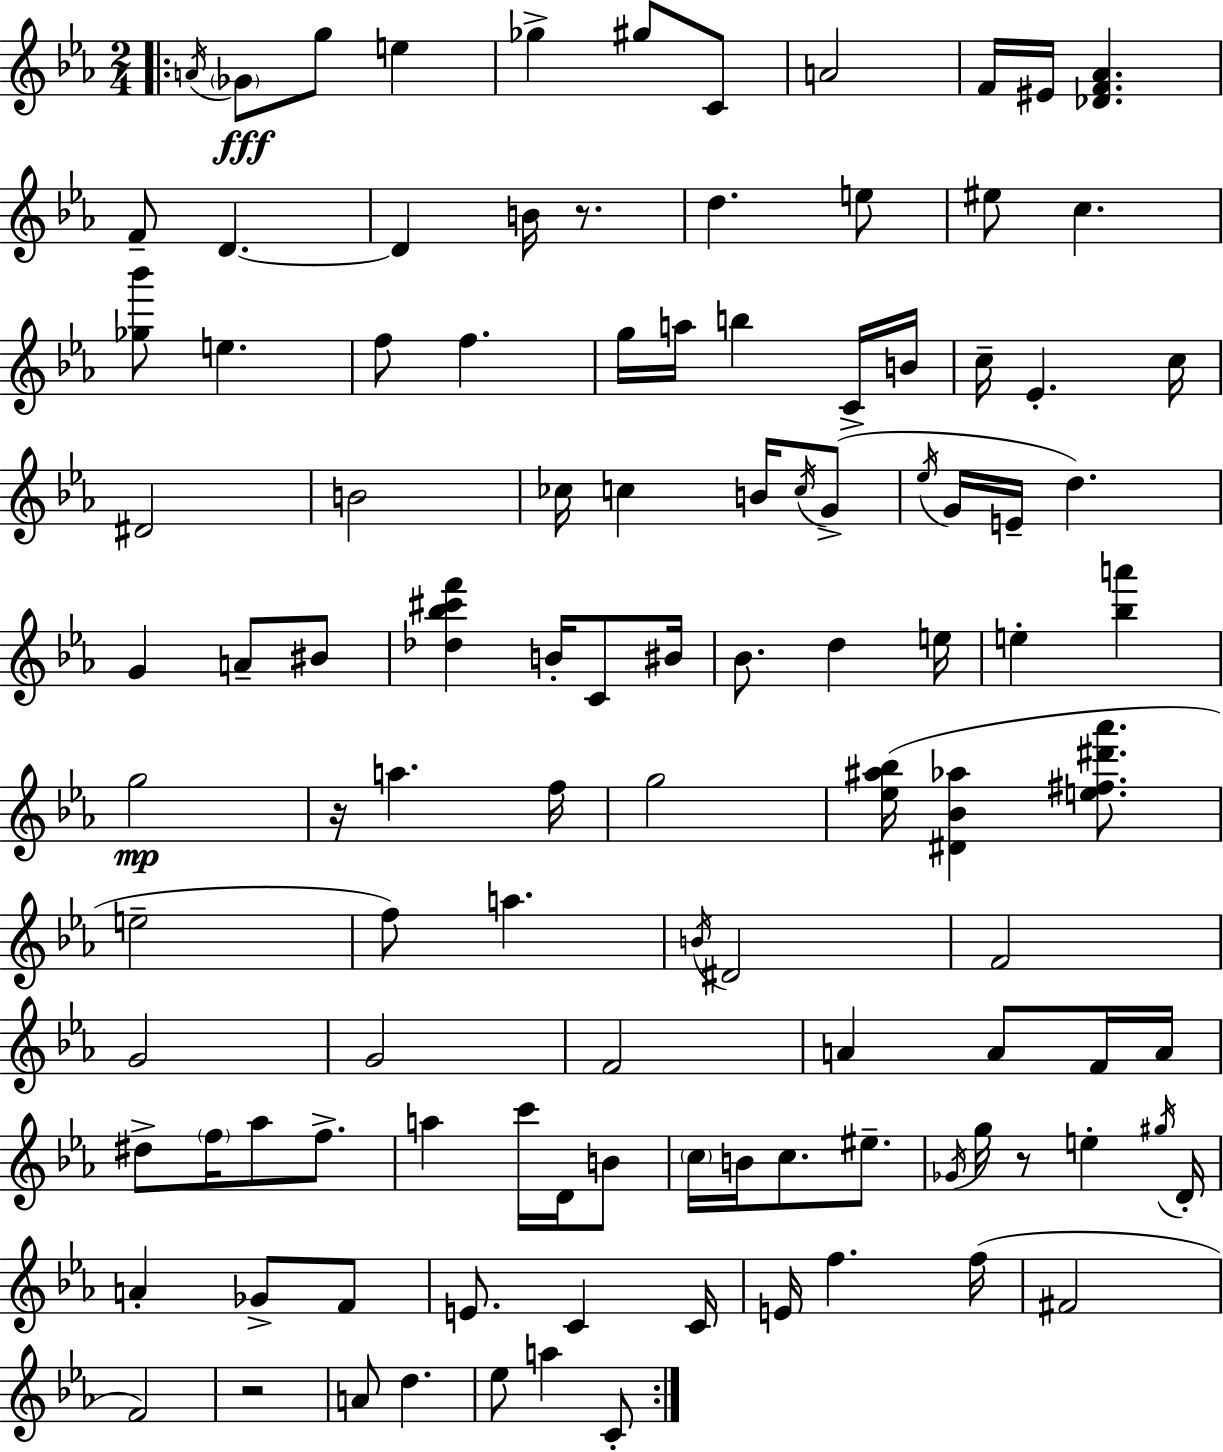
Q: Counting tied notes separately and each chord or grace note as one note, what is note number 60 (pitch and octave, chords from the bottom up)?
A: [D#4,Bb4,Ab5]